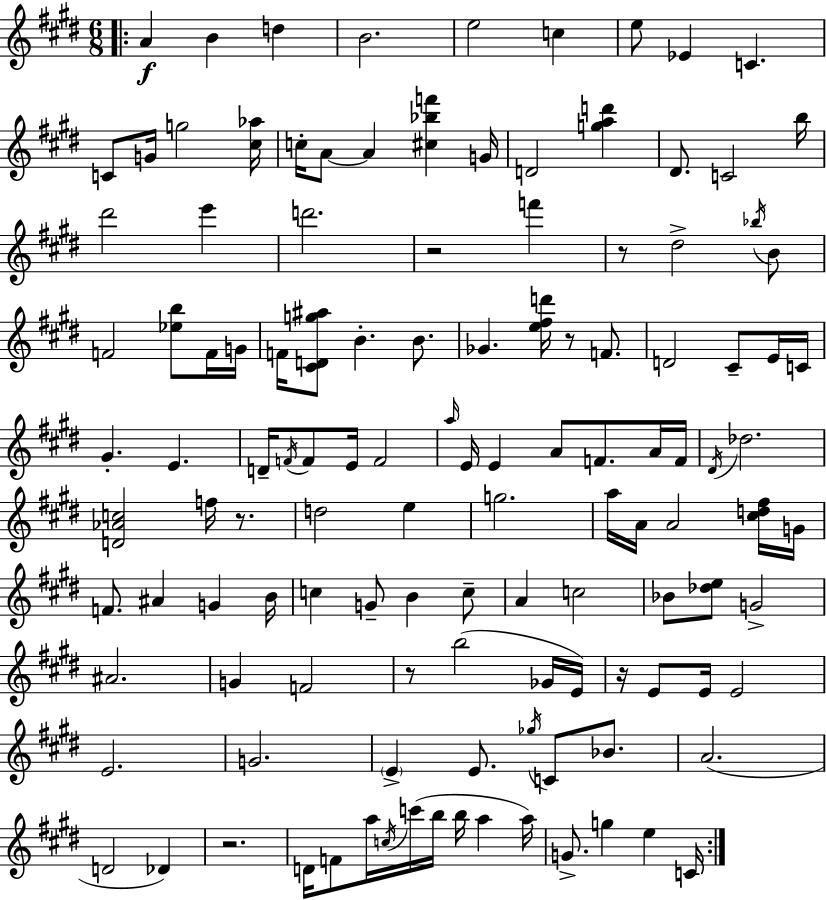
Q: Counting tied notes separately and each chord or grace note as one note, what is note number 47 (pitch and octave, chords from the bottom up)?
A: E4